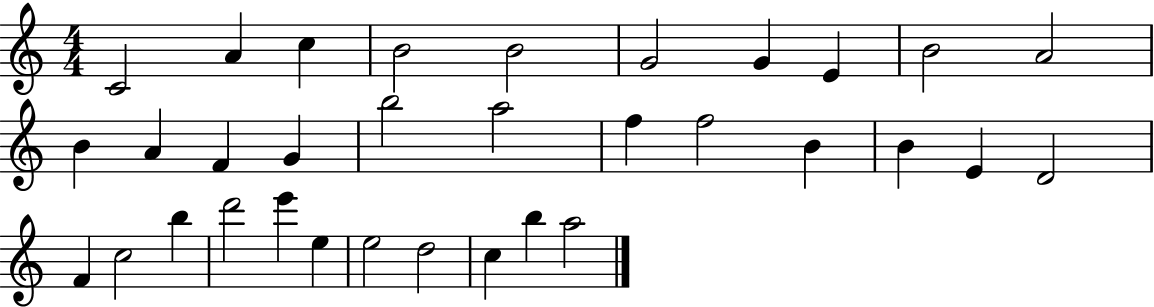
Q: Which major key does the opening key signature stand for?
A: C major